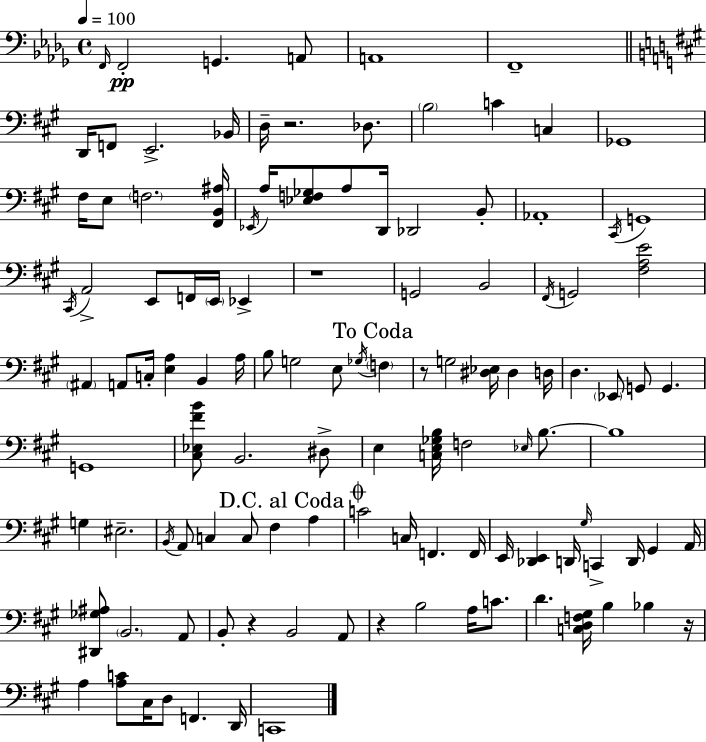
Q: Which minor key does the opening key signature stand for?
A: Bb minor